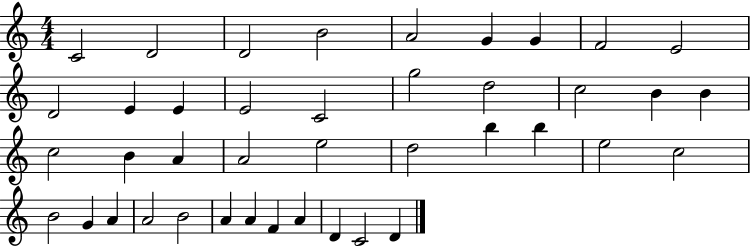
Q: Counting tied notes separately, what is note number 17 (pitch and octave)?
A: C5